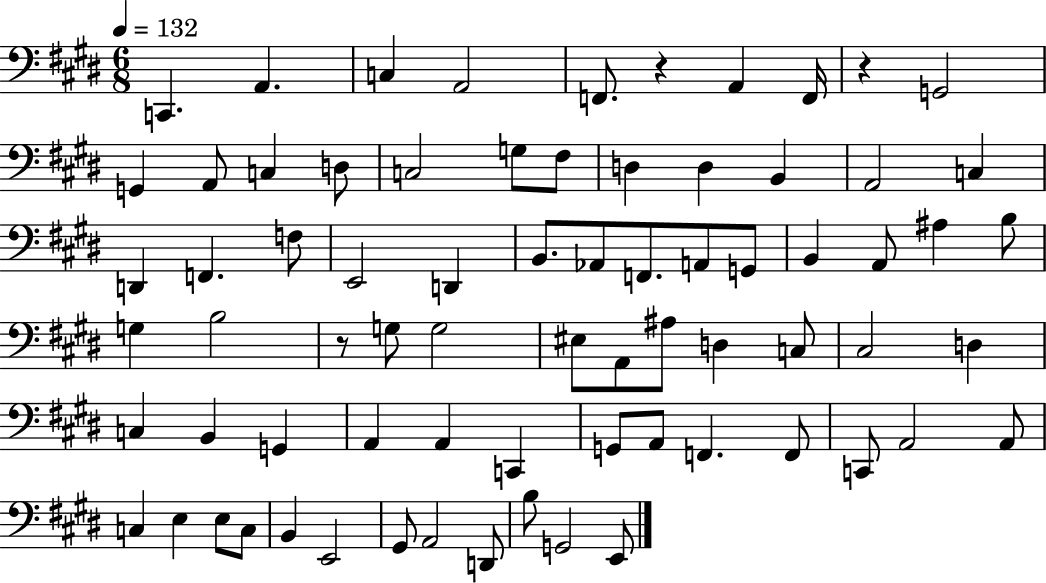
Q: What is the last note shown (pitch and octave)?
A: E2